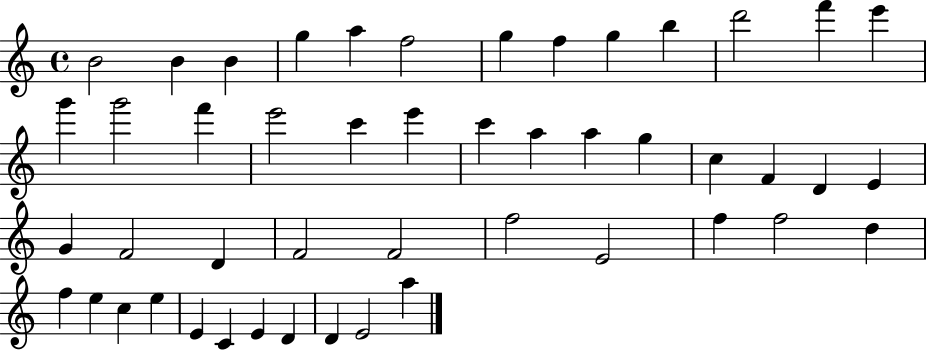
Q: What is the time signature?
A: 4/4